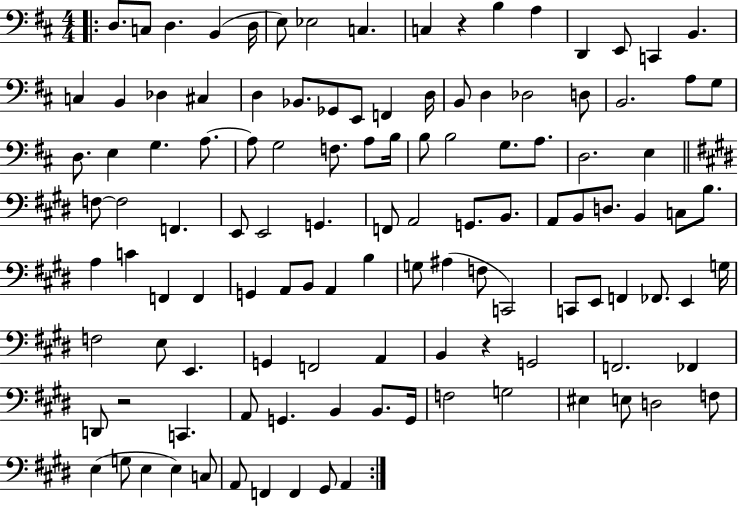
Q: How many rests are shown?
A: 3